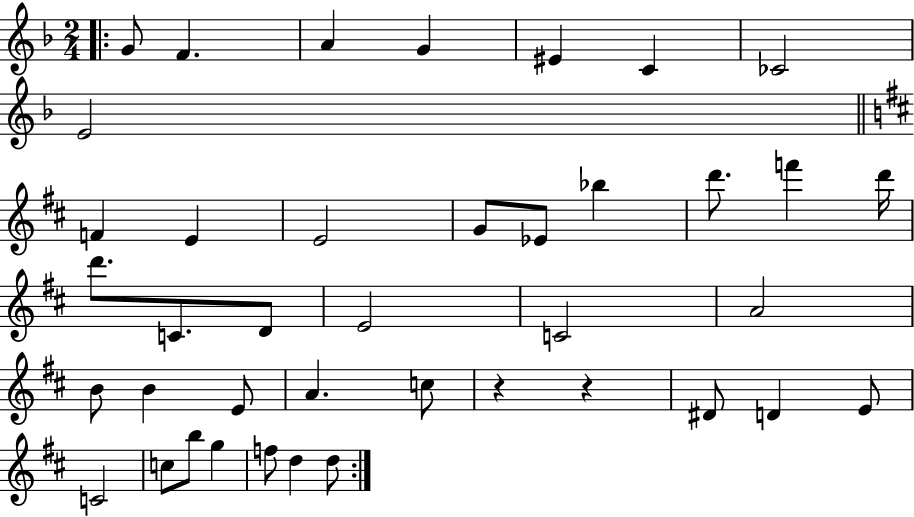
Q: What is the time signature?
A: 2/4